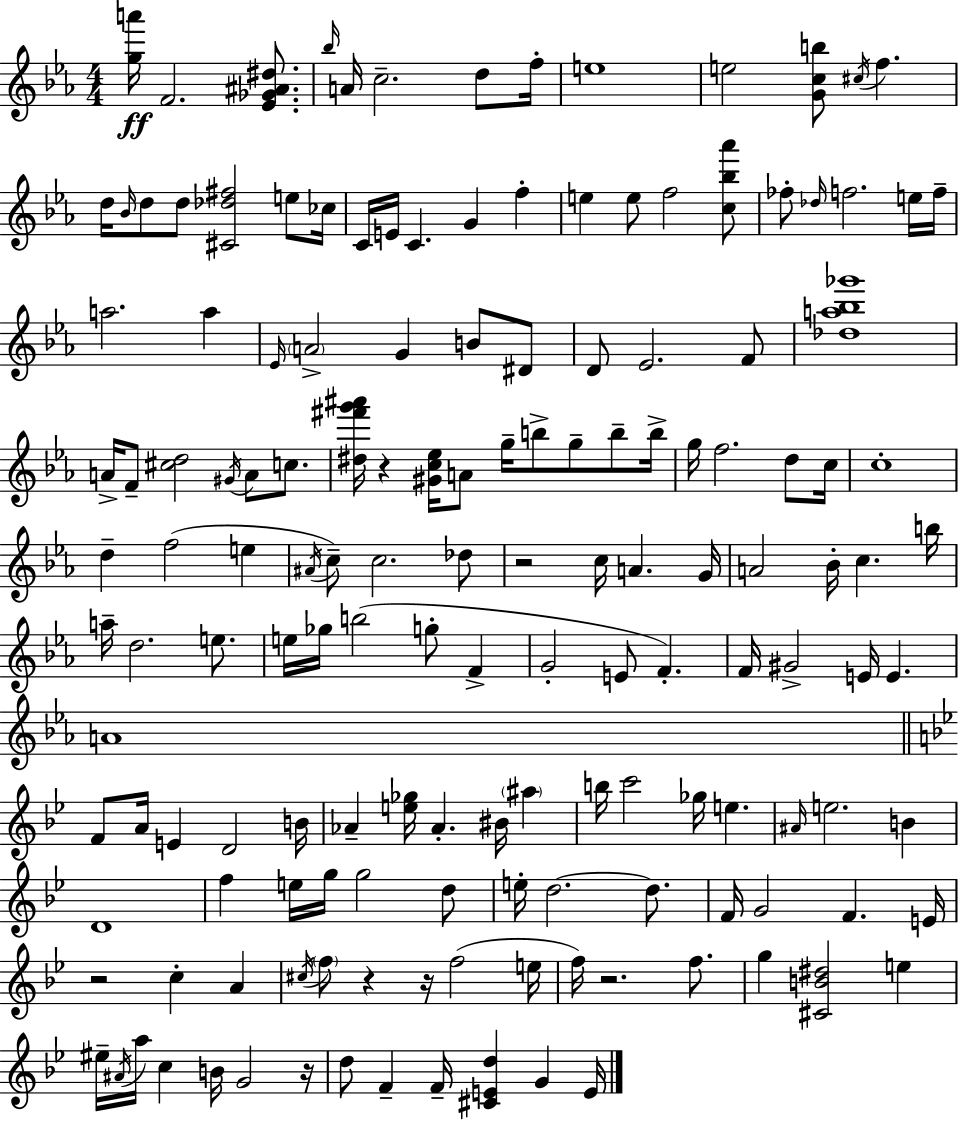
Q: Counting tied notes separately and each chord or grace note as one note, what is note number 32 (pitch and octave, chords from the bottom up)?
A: F5